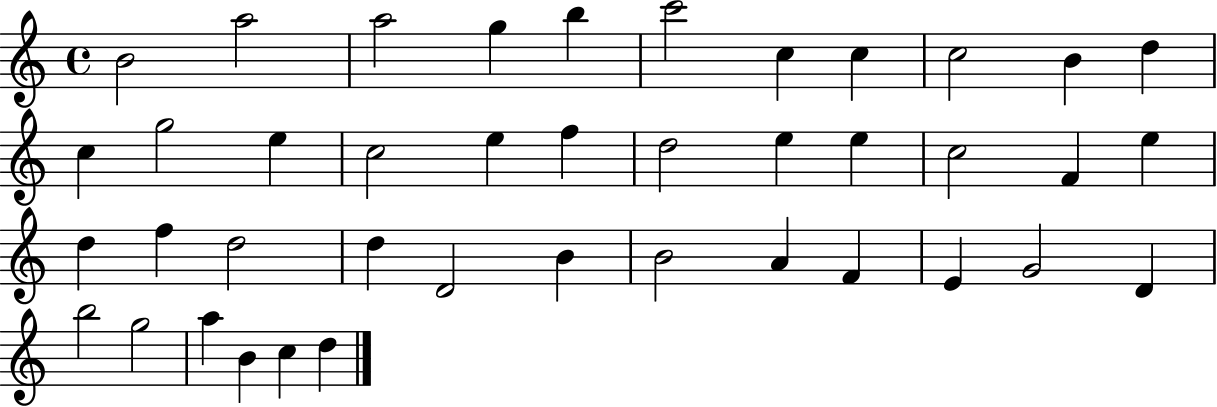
X:1
T:
M:C
L:1/8
K:C
B4 a4 | a4 g2 b2 | c'4 c2 c2 | c4 B2 d2 |
c2 g4 e2 | c4 e2 f2 | d4 e2 e2 | c4 F2 e2 |
d2 f2 d4 | d2 D4 B2 | B4 A2 F2 | E2 G4 D2 |
b4 g4 | a2 B2 c2 d2 |]